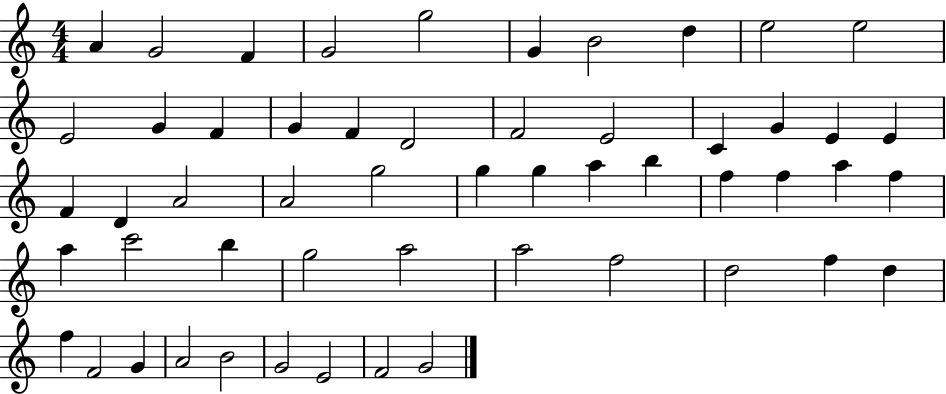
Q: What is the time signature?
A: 4/4